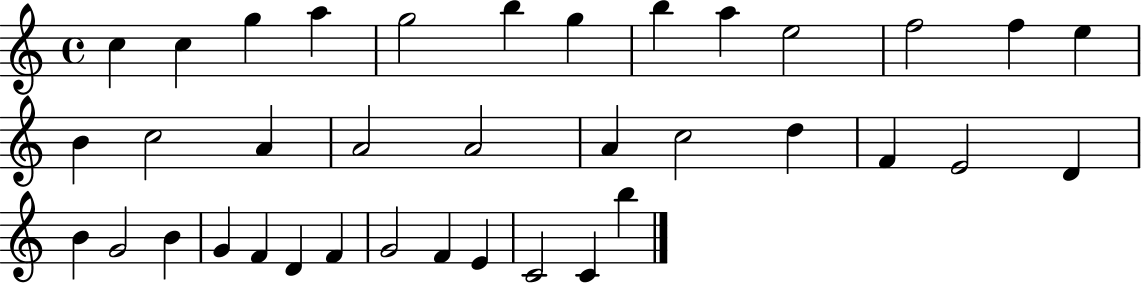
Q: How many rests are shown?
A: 0